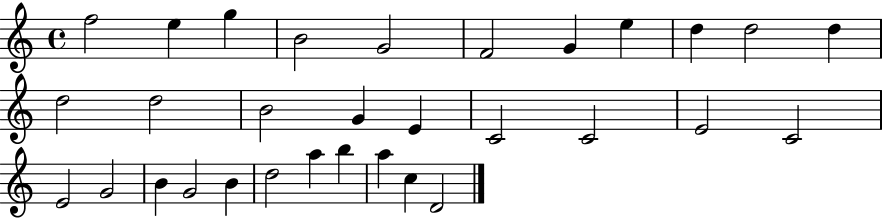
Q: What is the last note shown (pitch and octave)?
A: D4